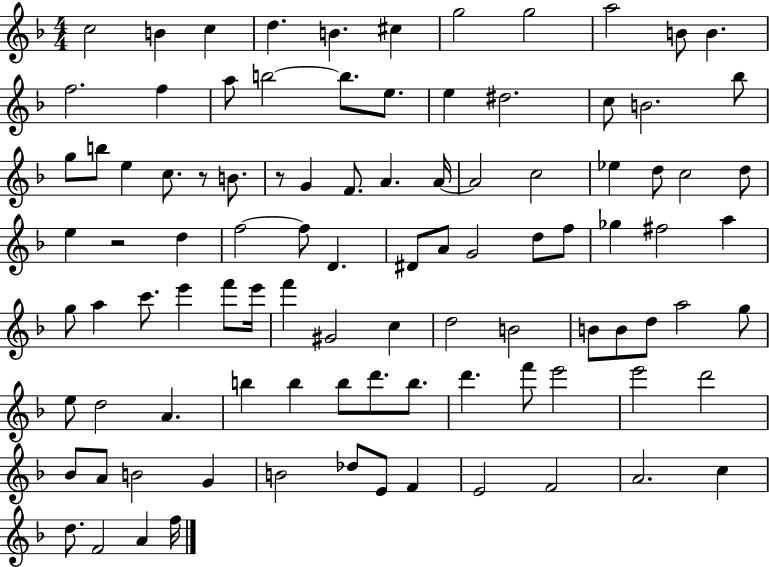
X:1
T:
M:4/4
L:1/8
K:F
c4 =B2 c2 | d3 =B3 ^c2 | g4 g4 | a4 =B =B3 |
f6 f2 | a =b4- =b3/2 e3/2 | e2 ^d6 | c =B6 _b |
g =b e2 c3/2 z =B3/2 | z G2 F3/2 A3 A/2- | A4 c4 | _e2 d c4 d |
e2 z4 d2 | f4- f D3 | ^D A G4 =d f | _g2 ^f4 a2 |
g a2 c'3/2 e'2 f' e'/2 | f'2 ^G4 c2 | d4 =B4 | =B =B d a4 g |
e d4 A3 | =b2 =b2 =b d'3/2 =b3/2 | d'3 f' e'4 | e'4 d'4 |
B A =B4 G2 | =B4 _d E F2 | E4 F4 | A6 c2 |
d3/2 F4 A2 f/2 |]